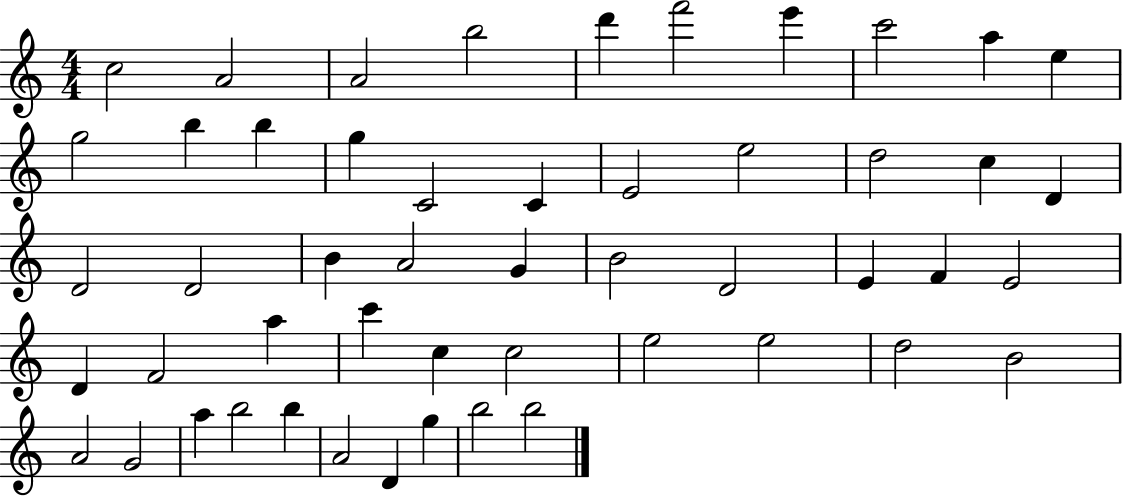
{
  \clef treble
  \numericTimeSignature
  \time 4/4
  \key c \major
  c''2 a'2 | a'2 b''2 | d'''4 f'''2 e'''4 | c'''2 a''4 e''4 | \break g''2 b''4 b''4 | g''4 c'2 c'4 | e'2 e''2 | d''2 c''4 d'4 | \break d'2 d'2 | b'4 a'2 g'4 | b'2 d'2 | e'4 f'4 e'2 | \break d'4 f'2 a''4 | c'''4 c''4 c''2 | e''2 e''2 | d''2 b'2 | \break a'2 g'2 | a''4 b''2 b''4 | a'2 d'4 g''4 | b''2 b''2 | \break \bar "|."
}